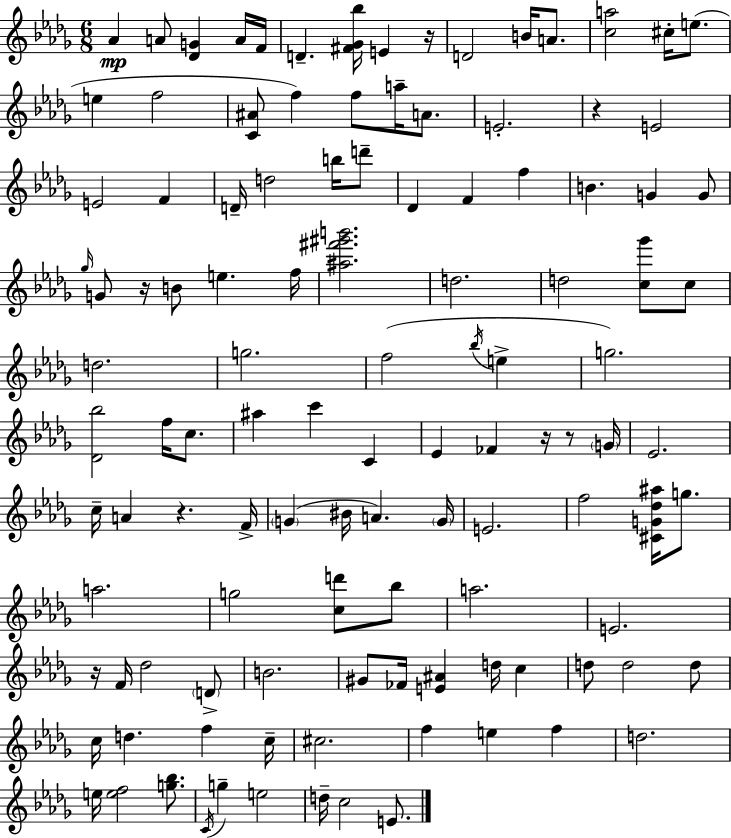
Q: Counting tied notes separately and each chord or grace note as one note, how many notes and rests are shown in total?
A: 115